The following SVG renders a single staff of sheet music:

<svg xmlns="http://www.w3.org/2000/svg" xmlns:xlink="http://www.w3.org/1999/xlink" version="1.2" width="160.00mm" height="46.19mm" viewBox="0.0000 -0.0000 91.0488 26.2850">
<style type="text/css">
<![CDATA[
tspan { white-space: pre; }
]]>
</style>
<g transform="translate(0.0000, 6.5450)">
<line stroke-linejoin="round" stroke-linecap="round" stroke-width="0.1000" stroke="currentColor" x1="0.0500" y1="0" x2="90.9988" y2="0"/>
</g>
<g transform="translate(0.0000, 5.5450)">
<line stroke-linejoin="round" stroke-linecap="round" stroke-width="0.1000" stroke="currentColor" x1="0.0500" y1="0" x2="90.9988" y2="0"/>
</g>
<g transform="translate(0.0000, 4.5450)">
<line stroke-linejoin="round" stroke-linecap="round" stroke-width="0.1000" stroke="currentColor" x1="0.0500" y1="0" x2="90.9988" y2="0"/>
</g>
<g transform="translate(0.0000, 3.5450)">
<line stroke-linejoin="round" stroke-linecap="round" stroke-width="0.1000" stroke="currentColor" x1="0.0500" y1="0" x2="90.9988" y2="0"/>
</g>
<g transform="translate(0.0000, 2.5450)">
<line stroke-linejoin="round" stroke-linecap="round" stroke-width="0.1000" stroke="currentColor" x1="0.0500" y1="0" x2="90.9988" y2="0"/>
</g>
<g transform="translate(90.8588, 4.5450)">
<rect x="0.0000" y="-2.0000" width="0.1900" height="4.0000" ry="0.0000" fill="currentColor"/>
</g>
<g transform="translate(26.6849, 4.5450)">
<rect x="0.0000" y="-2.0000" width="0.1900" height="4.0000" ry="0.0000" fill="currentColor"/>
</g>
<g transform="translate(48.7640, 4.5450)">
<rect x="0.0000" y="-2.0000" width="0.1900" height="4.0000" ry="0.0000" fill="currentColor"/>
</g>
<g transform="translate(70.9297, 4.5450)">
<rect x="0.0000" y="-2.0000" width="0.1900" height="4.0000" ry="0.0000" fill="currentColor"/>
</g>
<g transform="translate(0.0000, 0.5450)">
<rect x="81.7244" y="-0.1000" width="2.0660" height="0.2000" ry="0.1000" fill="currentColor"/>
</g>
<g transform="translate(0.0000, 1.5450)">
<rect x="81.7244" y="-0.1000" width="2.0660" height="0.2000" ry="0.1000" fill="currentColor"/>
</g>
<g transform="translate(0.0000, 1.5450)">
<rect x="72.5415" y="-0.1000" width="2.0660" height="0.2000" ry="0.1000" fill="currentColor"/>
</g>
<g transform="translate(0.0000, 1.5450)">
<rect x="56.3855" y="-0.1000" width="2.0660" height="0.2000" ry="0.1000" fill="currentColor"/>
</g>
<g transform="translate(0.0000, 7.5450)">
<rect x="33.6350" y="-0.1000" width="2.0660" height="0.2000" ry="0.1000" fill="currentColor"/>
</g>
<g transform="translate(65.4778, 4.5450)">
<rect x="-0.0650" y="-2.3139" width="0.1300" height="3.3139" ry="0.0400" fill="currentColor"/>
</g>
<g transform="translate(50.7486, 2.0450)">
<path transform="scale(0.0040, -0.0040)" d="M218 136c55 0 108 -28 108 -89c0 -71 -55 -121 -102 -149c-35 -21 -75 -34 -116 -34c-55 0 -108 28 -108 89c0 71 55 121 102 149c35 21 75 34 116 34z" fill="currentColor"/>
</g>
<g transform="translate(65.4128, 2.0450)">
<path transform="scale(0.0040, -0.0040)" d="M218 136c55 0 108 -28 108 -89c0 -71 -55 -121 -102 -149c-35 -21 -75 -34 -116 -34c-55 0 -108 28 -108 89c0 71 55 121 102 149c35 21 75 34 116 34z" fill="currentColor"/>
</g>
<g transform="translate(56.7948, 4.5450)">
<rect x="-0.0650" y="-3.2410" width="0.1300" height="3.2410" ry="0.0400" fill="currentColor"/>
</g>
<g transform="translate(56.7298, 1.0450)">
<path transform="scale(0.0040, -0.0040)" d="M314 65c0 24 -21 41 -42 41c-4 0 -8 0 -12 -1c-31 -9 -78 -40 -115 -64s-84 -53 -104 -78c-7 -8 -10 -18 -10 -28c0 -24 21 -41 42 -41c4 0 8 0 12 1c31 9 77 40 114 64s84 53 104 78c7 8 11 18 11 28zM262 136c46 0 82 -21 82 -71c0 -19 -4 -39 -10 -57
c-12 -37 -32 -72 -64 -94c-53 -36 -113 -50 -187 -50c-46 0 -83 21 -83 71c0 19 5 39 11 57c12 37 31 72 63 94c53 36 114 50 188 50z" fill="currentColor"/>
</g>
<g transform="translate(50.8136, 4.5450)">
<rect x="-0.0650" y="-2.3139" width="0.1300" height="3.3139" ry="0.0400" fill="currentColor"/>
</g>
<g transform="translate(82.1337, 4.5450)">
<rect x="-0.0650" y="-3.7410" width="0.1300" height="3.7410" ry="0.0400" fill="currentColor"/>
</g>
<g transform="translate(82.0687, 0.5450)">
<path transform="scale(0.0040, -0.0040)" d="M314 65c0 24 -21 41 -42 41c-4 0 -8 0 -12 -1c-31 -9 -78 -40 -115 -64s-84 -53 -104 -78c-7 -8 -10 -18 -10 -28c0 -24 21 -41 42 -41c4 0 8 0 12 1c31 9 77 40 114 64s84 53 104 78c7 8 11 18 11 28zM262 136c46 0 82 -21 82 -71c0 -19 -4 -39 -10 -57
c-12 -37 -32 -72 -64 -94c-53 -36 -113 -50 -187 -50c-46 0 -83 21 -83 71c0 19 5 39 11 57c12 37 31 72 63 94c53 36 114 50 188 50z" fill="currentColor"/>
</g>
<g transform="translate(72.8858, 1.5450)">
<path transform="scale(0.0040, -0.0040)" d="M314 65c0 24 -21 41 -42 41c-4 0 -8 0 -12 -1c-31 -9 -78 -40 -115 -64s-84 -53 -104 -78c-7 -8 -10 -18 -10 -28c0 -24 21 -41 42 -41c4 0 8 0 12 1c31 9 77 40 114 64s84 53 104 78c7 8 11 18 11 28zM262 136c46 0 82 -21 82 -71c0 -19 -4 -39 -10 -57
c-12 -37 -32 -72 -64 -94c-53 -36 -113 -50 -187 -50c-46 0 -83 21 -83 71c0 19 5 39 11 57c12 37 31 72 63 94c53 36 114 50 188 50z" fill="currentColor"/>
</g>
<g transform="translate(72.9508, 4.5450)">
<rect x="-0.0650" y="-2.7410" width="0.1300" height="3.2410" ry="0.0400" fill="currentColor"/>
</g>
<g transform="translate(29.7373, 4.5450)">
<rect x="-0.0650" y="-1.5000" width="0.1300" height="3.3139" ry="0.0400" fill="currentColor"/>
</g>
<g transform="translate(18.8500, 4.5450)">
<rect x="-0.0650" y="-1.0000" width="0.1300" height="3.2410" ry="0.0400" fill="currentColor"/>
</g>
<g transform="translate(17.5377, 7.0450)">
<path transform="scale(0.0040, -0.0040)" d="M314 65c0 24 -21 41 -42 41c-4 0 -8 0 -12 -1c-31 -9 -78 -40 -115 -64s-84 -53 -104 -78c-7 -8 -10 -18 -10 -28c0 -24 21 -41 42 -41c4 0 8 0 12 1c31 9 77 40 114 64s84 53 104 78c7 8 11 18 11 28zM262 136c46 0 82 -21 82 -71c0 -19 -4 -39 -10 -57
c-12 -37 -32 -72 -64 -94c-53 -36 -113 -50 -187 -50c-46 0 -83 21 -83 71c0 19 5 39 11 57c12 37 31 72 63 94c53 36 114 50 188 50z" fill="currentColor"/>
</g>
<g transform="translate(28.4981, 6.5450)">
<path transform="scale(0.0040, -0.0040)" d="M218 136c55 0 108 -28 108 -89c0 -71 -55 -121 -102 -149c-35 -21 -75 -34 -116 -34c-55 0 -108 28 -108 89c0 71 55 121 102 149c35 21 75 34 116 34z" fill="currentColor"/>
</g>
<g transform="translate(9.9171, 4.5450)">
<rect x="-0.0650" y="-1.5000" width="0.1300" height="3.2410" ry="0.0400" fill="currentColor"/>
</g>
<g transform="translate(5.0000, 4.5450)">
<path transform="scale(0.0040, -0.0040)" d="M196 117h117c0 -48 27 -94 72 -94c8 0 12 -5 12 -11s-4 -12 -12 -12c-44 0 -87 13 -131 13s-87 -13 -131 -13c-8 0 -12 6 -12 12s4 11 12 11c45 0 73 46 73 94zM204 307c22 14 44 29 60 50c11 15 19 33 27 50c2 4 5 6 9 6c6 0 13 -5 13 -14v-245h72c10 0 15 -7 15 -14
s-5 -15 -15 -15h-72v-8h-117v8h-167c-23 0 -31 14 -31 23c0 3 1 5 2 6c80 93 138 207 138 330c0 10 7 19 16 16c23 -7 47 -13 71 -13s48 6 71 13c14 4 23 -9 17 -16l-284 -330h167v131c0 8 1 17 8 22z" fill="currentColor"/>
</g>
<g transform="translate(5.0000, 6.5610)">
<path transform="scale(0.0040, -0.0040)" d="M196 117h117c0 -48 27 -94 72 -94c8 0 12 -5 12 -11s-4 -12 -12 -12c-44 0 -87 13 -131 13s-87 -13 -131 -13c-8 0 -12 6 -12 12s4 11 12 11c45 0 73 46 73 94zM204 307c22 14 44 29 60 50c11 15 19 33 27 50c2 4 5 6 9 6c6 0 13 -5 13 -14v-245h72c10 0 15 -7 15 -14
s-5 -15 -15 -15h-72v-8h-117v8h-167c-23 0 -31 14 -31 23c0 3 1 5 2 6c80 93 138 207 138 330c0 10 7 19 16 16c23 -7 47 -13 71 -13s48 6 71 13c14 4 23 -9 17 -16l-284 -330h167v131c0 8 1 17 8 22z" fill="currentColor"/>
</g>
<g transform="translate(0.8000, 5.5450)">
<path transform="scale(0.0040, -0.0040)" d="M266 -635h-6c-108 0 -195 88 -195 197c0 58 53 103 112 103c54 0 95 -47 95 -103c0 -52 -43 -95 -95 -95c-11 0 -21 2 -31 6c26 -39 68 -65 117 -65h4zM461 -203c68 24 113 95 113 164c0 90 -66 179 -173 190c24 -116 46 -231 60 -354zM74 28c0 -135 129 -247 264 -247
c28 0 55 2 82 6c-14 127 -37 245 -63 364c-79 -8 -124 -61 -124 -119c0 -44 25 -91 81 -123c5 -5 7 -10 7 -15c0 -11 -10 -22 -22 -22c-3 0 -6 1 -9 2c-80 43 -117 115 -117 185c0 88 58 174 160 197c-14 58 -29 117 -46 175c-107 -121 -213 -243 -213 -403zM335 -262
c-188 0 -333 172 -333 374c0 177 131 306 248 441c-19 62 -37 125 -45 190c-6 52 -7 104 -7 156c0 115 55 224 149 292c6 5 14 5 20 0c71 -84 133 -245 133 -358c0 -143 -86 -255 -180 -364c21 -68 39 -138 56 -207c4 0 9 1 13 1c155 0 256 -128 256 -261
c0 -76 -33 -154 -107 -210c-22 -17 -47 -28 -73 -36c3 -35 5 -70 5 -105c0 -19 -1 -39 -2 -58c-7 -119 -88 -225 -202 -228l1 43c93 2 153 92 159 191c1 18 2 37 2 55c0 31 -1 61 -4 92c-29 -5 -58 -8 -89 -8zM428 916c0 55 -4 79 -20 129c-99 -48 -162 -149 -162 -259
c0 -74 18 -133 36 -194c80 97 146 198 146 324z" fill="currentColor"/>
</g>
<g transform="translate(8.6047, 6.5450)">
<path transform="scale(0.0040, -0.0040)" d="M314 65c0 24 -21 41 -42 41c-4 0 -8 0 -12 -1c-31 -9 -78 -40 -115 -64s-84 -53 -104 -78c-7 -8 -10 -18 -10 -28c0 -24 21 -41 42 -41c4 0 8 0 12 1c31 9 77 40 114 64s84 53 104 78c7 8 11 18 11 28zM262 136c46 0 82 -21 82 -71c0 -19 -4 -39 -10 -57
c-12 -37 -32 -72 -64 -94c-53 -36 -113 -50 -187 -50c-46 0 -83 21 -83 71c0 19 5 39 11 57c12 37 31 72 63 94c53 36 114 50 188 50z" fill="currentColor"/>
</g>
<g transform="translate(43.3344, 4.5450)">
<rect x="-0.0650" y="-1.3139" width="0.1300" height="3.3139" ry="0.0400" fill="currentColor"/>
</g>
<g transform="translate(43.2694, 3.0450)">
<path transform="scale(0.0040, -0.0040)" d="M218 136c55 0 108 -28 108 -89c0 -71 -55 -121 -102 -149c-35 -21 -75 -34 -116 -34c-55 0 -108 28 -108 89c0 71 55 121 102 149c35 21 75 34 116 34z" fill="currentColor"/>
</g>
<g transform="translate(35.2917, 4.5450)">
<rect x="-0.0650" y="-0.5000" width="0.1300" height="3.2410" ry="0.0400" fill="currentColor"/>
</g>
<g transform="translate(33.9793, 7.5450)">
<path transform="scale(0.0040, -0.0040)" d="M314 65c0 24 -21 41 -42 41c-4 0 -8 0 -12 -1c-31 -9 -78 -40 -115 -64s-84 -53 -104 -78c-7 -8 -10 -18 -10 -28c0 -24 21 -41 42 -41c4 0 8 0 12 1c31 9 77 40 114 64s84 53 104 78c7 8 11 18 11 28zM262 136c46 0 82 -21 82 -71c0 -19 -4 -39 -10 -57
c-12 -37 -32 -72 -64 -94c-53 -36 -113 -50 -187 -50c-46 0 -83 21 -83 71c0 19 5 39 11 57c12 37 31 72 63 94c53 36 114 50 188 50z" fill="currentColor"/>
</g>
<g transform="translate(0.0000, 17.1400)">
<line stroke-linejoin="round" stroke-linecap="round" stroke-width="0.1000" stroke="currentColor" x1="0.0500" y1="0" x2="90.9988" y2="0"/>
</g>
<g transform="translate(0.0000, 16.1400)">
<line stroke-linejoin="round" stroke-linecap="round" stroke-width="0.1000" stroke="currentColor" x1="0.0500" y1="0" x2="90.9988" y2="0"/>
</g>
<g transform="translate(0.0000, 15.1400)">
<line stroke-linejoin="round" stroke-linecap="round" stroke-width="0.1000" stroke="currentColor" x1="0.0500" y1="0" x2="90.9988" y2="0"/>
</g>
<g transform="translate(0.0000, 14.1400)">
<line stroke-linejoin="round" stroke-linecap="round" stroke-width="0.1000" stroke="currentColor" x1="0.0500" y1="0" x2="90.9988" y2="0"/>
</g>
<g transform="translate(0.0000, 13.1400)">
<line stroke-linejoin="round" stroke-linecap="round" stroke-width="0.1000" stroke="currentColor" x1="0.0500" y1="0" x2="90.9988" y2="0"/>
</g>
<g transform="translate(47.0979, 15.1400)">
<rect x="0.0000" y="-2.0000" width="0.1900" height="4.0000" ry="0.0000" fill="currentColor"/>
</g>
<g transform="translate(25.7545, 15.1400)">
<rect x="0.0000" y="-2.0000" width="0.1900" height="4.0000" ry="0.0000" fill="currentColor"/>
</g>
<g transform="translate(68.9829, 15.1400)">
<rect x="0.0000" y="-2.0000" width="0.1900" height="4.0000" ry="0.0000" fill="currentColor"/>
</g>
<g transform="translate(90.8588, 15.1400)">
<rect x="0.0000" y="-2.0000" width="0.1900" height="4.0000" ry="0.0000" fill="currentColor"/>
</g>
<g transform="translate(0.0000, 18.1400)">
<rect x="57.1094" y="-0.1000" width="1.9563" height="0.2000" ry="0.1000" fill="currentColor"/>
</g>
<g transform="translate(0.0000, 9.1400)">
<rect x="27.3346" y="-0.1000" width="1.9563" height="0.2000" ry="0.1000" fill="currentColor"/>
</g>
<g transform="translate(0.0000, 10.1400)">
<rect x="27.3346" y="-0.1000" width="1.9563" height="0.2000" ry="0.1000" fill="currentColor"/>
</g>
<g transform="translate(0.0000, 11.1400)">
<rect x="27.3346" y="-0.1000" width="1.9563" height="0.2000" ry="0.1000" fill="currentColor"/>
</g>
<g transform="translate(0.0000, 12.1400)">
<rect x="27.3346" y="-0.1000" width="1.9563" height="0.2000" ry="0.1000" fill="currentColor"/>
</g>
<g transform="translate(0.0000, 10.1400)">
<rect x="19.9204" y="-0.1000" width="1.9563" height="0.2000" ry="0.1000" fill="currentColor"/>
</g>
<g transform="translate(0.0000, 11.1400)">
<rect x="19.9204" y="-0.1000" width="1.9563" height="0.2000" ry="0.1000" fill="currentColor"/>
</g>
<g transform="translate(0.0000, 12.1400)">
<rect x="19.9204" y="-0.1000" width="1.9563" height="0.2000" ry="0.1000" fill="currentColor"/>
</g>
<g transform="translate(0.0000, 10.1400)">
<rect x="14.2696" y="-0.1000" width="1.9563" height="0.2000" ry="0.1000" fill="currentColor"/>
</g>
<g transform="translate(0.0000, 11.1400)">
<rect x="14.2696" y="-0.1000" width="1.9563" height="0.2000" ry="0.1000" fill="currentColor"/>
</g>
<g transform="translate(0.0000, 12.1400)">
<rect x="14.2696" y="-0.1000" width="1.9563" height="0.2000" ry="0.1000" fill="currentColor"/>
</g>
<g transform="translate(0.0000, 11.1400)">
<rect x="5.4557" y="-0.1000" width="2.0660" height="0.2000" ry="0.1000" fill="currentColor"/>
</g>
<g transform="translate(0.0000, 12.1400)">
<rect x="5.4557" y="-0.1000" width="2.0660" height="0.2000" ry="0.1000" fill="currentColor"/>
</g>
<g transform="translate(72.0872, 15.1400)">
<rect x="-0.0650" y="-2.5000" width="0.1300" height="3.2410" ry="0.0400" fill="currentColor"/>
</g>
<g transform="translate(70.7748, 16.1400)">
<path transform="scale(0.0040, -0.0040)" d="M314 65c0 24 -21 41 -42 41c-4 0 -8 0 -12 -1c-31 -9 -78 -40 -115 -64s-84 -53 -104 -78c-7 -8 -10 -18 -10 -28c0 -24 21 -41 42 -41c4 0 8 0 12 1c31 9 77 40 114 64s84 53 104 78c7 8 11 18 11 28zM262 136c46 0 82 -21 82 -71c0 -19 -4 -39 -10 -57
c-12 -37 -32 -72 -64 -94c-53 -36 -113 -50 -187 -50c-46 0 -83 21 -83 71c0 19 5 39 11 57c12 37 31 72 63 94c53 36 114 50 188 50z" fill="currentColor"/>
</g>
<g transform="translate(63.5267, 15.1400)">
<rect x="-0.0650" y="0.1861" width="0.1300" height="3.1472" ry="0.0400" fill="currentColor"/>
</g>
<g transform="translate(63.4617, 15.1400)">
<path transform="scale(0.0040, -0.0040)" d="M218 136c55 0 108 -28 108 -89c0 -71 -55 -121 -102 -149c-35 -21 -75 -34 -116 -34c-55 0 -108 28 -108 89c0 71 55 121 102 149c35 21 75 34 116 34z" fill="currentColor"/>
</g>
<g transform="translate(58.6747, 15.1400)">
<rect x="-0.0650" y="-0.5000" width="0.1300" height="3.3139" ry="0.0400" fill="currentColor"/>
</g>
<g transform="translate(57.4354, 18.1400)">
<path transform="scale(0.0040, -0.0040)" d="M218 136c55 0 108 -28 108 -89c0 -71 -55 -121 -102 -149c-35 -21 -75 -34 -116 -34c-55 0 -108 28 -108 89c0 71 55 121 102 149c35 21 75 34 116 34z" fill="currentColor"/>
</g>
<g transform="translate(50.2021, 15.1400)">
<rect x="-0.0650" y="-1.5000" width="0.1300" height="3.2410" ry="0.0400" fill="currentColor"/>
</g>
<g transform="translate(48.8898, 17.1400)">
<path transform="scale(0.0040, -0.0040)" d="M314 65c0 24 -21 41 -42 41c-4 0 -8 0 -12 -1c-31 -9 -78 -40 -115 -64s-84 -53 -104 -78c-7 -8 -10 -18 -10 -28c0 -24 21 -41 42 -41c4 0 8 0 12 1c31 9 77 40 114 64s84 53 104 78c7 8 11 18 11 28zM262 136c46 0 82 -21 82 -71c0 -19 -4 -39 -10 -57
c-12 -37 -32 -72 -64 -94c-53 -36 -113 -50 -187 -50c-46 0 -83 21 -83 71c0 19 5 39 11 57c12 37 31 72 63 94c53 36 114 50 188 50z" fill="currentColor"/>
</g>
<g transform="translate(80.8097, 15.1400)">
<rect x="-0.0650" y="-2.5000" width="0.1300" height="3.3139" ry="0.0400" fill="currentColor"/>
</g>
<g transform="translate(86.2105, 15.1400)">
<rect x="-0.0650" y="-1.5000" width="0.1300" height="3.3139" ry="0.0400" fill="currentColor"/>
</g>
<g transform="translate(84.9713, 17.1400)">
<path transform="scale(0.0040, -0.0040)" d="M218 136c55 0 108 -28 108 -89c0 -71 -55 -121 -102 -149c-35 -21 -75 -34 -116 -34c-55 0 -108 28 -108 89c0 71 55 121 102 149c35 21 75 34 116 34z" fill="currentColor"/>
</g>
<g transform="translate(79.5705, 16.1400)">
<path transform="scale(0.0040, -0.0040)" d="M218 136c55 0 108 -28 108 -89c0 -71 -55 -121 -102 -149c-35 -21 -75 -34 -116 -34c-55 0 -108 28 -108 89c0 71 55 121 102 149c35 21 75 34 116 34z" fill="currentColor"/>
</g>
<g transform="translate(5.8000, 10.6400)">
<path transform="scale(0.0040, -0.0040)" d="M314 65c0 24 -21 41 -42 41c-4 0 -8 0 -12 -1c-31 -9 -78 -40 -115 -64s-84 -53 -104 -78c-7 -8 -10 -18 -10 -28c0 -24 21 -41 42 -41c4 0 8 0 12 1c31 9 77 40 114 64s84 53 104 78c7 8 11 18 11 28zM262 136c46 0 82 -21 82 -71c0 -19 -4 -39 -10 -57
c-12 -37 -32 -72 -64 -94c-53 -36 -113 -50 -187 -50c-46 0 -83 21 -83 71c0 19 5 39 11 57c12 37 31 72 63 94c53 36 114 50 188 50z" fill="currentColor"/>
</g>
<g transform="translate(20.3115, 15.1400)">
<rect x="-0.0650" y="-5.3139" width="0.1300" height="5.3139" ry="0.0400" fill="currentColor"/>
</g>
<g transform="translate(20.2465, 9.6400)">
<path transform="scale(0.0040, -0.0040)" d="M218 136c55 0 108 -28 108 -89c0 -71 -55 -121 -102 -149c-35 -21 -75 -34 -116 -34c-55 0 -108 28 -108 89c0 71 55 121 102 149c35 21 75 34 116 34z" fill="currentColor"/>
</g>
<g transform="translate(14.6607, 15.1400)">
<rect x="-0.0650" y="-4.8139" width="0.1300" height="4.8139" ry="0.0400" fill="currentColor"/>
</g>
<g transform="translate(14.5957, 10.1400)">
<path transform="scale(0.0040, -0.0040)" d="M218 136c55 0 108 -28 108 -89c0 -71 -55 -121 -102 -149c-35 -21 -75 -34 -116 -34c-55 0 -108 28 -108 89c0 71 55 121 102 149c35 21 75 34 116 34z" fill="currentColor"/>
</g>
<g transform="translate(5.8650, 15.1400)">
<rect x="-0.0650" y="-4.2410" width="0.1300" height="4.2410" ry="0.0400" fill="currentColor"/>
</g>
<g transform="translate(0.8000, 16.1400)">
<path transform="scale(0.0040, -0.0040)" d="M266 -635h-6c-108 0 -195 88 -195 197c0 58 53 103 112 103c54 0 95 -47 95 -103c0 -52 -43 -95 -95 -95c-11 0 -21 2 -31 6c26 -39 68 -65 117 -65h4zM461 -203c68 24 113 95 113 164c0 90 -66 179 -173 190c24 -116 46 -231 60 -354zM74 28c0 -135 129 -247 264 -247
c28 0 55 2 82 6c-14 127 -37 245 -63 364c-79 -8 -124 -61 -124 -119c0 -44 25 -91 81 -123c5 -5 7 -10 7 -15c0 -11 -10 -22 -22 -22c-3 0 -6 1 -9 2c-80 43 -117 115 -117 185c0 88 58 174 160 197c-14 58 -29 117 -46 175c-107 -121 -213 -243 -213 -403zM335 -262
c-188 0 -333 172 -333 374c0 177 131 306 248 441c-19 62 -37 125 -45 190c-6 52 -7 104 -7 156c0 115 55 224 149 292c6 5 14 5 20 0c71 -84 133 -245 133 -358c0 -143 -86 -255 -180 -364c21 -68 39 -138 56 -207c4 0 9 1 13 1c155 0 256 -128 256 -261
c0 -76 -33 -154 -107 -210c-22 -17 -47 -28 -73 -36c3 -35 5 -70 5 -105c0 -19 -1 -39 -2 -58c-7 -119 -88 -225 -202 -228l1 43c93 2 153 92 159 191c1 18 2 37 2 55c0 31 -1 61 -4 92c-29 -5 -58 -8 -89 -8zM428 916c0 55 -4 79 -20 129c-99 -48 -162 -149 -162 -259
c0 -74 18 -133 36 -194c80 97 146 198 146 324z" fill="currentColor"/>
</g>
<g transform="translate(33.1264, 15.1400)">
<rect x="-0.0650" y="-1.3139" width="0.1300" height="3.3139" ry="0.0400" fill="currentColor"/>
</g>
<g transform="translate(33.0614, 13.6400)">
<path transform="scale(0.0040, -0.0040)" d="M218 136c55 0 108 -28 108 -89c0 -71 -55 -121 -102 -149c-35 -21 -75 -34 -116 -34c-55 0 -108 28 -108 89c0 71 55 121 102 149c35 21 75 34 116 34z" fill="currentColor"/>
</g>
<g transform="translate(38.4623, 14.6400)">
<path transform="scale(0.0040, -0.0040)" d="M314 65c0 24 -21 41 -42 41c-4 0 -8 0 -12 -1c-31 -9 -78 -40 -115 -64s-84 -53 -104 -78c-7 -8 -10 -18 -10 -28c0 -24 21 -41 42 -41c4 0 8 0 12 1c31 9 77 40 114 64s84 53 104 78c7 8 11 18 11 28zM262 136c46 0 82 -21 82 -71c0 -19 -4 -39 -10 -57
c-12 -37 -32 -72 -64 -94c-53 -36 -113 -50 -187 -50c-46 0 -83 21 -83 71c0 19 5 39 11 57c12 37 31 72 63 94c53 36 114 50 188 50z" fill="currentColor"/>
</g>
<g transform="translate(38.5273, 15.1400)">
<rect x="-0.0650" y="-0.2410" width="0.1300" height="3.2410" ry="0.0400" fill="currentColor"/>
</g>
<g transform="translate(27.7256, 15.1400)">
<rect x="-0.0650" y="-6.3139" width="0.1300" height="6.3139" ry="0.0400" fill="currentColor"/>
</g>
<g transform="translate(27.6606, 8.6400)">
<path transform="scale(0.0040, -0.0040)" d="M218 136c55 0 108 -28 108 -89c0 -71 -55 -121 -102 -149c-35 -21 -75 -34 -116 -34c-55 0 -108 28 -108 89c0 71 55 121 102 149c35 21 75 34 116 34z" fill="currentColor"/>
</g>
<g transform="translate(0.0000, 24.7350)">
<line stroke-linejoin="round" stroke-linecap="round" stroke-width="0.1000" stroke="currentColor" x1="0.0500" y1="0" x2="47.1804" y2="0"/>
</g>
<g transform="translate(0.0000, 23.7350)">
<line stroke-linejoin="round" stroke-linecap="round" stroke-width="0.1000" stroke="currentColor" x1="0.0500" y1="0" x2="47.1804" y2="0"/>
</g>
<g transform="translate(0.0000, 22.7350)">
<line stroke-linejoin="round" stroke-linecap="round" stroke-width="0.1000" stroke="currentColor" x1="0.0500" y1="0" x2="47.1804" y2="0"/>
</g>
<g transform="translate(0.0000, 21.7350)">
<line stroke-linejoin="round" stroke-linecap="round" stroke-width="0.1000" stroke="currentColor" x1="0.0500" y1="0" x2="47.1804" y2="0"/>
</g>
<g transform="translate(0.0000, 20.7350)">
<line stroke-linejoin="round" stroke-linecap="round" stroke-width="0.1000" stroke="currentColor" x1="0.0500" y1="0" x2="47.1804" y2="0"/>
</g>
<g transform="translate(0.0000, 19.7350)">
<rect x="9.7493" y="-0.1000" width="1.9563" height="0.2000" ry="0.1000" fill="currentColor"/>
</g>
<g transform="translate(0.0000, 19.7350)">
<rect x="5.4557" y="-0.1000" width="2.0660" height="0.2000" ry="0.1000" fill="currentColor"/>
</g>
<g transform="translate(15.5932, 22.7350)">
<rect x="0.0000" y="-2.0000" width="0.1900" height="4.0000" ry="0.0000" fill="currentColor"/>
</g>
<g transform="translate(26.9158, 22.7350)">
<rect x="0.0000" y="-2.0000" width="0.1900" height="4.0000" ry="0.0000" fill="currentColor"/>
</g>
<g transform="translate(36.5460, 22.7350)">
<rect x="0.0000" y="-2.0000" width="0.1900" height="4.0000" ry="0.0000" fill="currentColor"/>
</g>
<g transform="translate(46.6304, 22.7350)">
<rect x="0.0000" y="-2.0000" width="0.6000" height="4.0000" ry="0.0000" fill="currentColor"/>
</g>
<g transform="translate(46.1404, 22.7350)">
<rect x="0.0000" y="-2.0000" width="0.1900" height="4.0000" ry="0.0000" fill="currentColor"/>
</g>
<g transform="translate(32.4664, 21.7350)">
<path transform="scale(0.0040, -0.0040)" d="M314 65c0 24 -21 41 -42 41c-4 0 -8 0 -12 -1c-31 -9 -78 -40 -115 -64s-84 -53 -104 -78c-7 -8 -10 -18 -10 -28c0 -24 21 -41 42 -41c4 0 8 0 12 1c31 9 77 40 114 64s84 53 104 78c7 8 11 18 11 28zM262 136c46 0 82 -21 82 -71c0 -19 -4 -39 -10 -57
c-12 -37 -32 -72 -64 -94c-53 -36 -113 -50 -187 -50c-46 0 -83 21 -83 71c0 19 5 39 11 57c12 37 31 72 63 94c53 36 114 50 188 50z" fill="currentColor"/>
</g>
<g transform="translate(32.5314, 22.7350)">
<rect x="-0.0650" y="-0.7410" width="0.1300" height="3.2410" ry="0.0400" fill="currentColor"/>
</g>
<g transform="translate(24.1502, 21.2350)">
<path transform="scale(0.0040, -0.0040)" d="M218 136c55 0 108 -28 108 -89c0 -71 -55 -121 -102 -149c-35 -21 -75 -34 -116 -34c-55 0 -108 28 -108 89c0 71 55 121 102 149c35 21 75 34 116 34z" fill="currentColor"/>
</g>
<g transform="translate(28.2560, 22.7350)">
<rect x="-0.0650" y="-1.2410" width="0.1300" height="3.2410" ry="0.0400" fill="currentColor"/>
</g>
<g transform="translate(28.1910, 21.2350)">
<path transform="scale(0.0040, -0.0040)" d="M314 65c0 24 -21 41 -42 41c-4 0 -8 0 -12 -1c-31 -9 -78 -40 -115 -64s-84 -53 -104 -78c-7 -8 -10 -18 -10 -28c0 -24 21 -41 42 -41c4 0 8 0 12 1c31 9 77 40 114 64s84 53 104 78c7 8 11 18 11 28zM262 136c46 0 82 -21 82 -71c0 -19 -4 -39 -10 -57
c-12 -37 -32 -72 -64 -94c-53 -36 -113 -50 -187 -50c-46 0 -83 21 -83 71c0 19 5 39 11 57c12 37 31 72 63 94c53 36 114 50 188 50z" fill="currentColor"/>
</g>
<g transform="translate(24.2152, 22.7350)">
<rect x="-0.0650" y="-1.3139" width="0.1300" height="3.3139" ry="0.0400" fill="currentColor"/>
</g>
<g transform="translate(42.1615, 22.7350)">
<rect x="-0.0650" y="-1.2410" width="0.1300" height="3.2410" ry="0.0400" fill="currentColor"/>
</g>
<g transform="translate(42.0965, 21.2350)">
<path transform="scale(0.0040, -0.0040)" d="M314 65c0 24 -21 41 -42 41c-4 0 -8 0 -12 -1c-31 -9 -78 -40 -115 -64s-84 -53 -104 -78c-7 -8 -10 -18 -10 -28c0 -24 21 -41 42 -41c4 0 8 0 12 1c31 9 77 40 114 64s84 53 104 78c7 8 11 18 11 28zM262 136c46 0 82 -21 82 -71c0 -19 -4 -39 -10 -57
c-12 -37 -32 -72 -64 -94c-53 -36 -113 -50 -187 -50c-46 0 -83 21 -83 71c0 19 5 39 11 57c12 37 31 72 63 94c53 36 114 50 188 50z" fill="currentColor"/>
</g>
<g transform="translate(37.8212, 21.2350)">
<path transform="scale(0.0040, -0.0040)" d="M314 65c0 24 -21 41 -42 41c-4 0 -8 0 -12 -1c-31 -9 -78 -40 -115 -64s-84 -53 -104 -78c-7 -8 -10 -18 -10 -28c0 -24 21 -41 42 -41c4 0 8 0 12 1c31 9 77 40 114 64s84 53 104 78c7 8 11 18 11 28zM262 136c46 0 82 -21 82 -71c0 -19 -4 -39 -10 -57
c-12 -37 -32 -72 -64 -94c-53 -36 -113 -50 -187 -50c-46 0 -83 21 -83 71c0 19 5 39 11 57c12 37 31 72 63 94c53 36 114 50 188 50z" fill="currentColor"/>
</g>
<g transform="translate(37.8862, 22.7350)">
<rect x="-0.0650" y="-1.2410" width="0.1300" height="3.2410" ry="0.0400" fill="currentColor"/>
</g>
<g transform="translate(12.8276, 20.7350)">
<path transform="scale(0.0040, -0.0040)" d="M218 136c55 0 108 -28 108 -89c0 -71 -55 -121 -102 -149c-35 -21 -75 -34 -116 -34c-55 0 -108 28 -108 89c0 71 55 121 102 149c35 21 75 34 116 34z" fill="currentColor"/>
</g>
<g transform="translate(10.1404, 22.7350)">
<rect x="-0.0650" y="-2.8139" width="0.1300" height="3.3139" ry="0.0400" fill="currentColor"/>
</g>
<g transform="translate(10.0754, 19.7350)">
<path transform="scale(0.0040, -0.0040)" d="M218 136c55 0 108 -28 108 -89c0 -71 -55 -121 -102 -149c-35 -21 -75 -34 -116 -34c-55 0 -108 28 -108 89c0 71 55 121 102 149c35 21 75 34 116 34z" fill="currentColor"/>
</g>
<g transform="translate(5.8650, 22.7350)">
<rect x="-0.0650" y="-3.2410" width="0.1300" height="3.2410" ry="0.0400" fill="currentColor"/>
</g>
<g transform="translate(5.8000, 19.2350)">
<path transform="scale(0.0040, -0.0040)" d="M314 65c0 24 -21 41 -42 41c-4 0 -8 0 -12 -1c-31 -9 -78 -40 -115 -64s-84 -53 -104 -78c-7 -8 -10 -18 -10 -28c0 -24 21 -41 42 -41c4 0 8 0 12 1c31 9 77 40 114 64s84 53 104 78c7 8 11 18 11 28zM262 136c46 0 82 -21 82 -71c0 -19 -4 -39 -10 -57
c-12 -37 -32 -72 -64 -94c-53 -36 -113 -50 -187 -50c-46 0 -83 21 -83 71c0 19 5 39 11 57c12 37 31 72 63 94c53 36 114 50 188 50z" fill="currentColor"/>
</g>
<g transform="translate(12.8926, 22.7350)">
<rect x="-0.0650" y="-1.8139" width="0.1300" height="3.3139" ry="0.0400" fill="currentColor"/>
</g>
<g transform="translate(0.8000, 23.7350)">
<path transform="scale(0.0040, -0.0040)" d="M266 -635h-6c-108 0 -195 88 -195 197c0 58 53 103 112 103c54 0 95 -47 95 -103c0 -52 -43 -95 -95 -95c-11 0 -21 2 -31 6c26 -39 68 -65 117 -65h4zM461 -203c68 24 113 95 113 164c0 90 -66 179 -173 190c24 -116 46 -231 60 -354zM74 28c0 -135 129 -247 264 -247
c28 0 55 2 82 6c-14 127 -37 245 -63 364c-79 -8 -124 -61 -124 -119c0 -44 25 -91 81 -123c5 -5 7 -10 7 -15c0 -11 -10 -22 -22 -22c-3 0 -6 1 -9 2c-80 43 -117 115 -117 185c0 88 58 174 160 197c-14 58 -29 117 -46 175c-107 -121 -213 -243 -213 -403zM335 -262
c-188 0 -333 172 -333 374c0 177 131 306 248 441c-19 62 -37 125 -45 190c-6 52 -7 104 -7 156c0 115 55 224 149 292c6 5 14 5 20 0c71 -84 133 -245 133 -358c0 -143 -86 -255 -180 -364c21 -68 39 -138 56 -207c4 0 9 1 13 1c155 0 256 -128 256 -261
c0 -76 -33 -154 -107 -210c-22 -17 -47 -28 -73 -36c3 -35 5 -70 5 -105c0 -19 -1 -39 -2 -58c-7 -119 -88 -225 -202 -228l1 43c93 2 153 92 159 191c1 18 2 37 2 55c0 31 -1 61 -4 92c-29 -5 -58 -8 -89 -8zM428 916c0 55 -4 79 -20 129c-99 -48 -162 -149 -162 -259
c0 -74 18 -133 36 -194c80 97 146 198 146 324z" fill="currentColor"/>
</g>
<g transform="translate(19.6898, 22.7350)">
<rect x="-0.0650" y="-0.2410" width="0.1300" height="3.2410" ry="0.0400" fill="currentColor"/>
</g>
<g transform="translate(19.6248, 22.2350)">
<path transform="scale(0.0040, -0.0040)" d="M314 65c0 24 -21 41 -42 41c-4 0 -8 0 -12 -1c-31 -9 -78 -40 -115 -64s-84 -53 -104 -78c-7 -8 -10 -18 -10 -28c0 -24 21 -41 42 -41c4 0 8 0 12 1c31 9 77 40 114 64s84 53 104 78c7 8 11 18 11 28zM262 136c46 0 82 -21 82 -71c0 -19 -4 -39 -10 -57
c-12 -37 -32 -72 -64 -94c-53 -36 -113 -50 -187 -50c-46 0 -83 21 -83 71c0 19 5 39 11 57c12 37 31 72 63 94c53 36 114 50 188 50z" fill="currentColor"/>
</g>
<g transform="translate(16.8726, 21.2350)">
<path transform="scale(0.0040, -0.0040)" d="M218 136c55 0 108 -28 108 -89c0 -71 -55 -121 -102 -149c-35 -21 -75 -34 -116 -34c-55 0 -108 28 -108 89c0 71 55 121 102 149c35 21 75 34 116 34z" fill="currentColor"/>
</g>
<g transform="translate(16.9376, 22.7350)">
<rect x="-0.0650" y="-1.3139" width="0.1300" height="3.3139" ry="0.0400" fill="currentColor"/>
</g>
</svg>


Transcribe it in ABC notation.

X:1
T:
M:4/4
L:1/8
K:C
E4 D4 | E2 C4 e2 | g2 b4 g2 | a4 c'4 |
d'4 e'2 f'2 | a'2 e2 c4 | E4 C2 B2 | G4 G2 E2 |
b4 a2 f2 | e2 c4 e2 | e4 d4 | e4 e4 |]